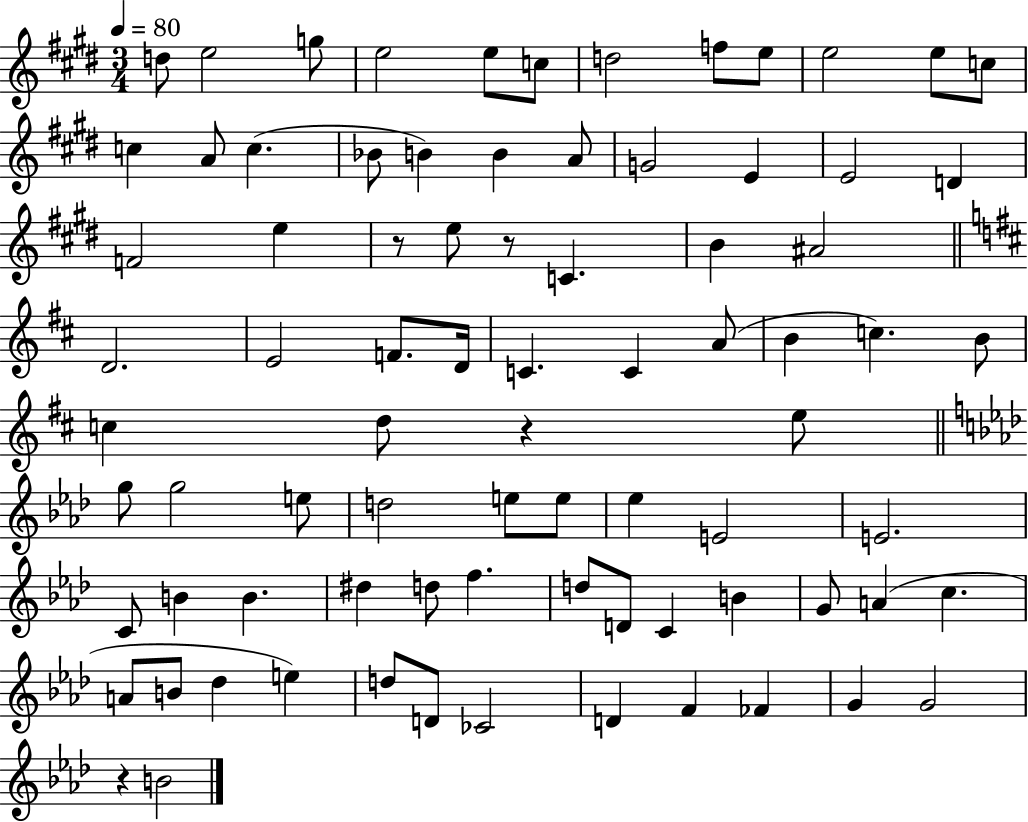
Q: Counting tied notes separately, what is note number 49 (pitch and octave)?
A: Eb5